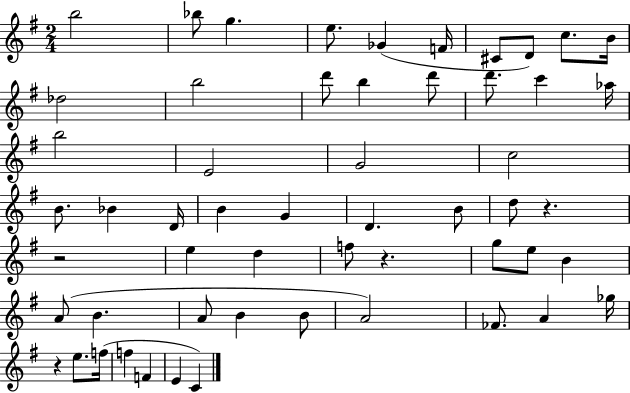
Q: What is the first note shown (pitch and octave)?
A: B5